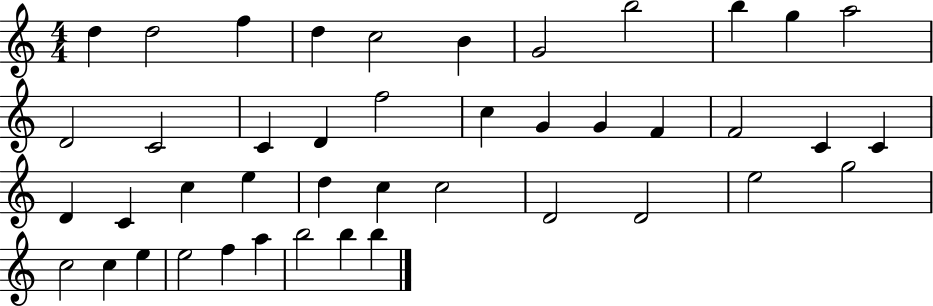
{
  \clef treble
  \numericTimeSignature
  \time 4/4
  \key c \major
  d''4 d''2 f''4 | d''4 c''2 b'4 | g'2 b''2 | b''4 g''4 a''2 | \break d'2 c'2 | c'4 d'4 f''2 | c''4 g'4 g'4 f'4 | f'2 c'4 c'4 | \break d'4 c'4 c''4 e''4 | d''4 c''4 c''2 | d'2 d'2 | e''2 g''2 | \break c''2 c''4 e''4 | e''2 f''4 a''4 | b''2 b''4 b''4 | \bar "|."
}